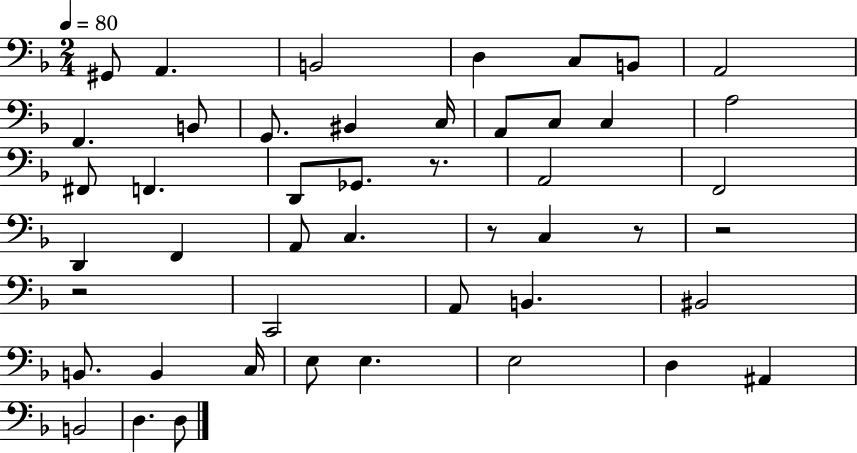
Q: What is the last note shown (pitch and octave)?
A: D3